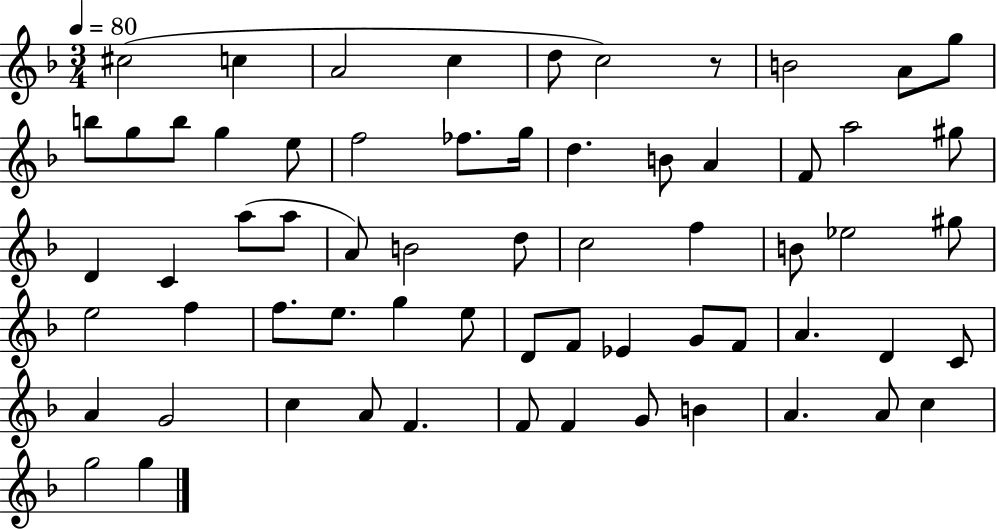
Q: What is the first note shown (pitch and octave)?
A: C#5